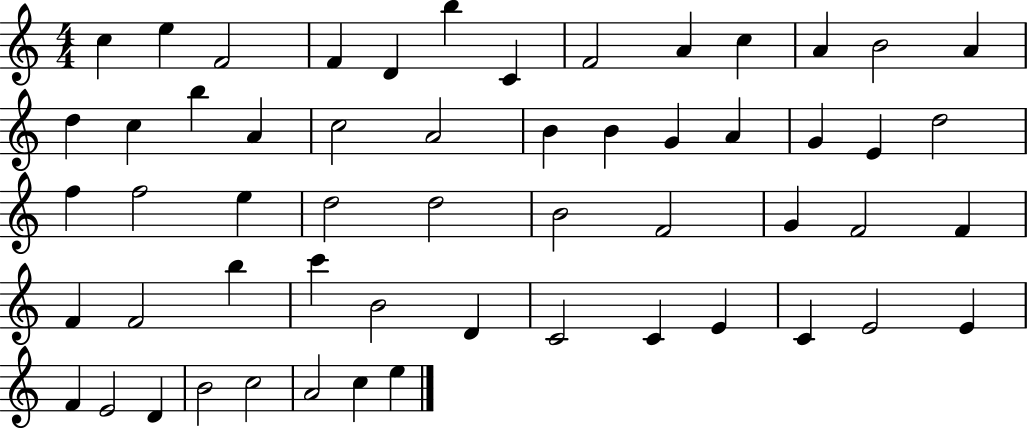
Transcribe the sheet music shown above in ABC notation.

X:1
T:
M:4/4
L:1/8
K:C
c2 e2 F4 | F2 D2 b2 C2 | F4 A2 c2 | A2 B4 A2 |
d2 c2 b2 A2 | c4 A4 | B2 B2 G2 A2 | G2 E2 d4 |
f2 f4 e2 | d4 d4 | B4 F4 | G2 F4 F2 |
F2 F4 b2 | c'2 B4 D2 | C4 C2 E2 | C2 E4 E2 |
F2 E4 D2 | B4 c4 | A4 c2 e2 |]